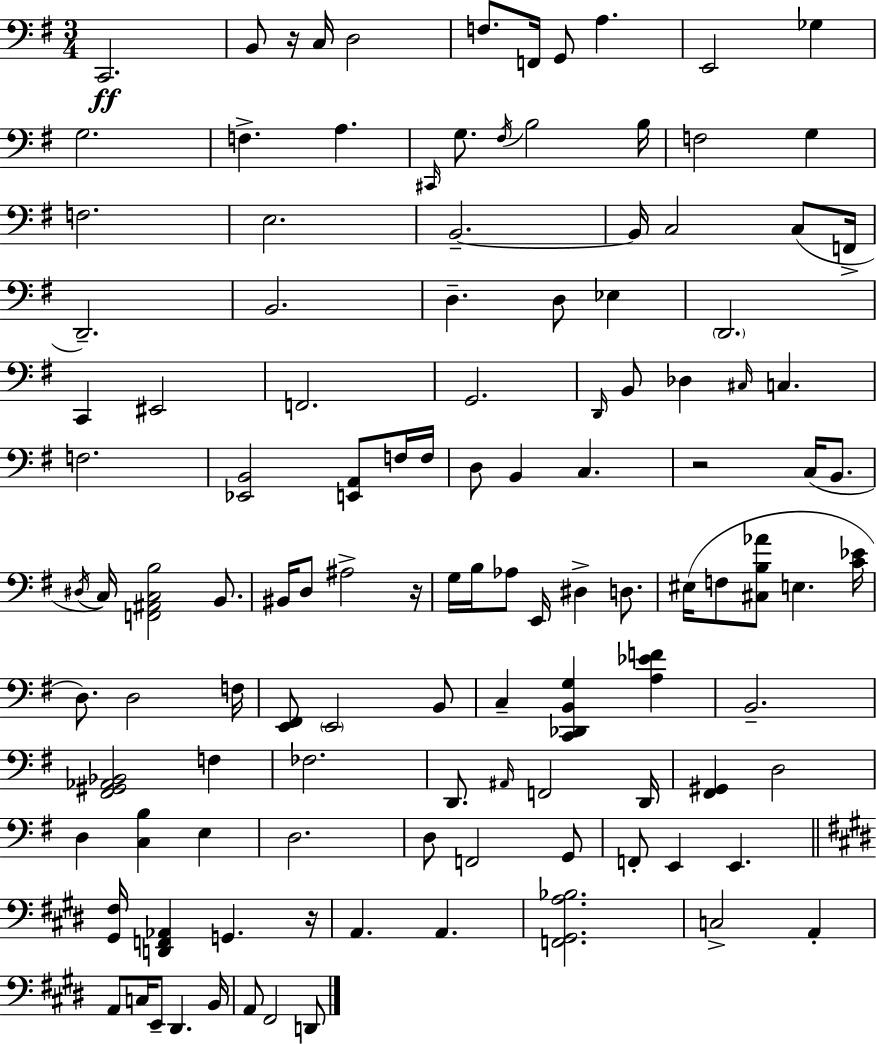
{
  \clef bass
  \numericTimeSignature
  \time 3/4
  \key g \major
  c,2.\ff | b,8 r16 c16 d2 | f8. f,16 g,8 a4. | e,2 ges4 | \break g2. | f4.-> a4. | \grace { cis,16 } g8. \acciaccatura { fis16 } b2 b16 | f2 g4 | \break f2. | e2. | b,2.--~ | b,16 c2 c8( f,16-> | \break d,2.--) | b,2. | d4.-- d8 ees4 | \parenthesize d,2. | \break c,4 eis,2 | f,2. | g,2. | \grace { d,16 } b,8 des4 \grace { cis16 } c4. | \break f2. | <ees, b,>2 <e, a,>8 f16 f16 | d8 b,4 c4. | r2 c16( b,8. | \break \acciaccatura { dis16 } c16) <f, ais, c b>2 b,8. | bis,16 d8 ais2-> r16 | g16 b16 aes8 e,16 dis4-> d8. | eis16( f8 <cis b aes'>8 e4. <c' ees'>16 | \break d8.) d2 f16 | <e, fis,>8 \parenthesize e,2 b,8 | c4-- <c, des, b, g>4 <a ees' f'>4 | b,2.-- | \break <fis, gis, aes, bes,>2 f4 | fes2. | d,8. \grace { ais,16 } f,2 d,16 | <fis, gis,>4 d2 | \break d4 <c b>4 e4 | d2. | d8 f,2 g,8 | f,8-. e,4 e,4. | \break \bar "||" \break \key e \major <gis, fis>16 <d, f, aes,>4 g,4. r16 | a,4. a,4. | <f, gis, a bes>2. | c2-> a,4-. | \break a,8 c16 e,8-- dis,4. b,16 | a,8 fis,2 d,8 | \bar "|."
}